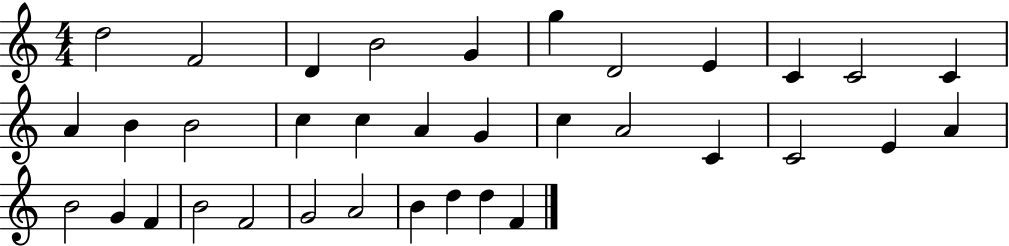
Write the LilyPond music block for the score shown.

{
  \clef treble
  \numericTimeSignature
  \time 4/4
  \key c \major
  d''2 f'2 | d'4 b'2 g'4 | g''4 d'2 e'4 | c'4 c'2 c'4 | \break a'4 b'4 b'2 | c''4 c''4 a'4 g'4 | c''4 a'2 c'4 | c'2 e'4 a'4 | \break b'2 g'4 f'4 | b'2 f'2 | g'2 a'2 | b'4 d''4 d''4 f'4 | \break \bar "|."
}